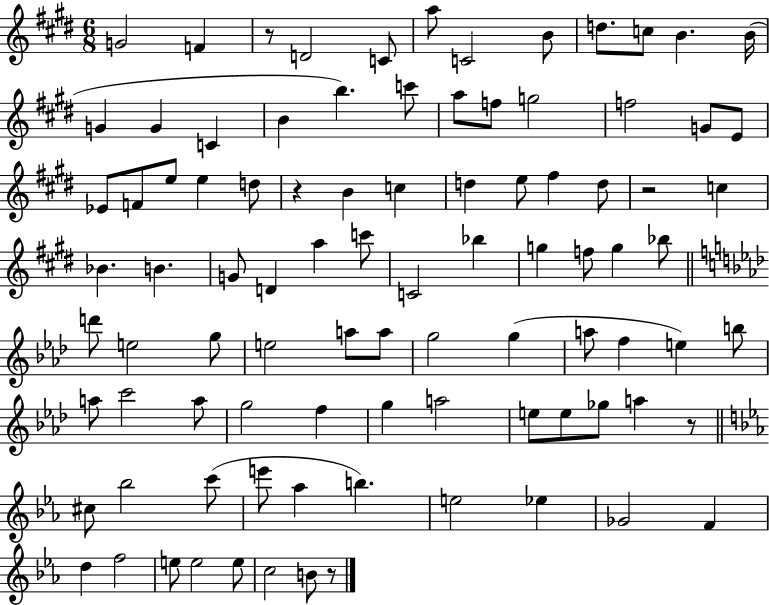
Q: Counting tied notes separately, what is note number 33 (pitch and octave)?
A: F#5